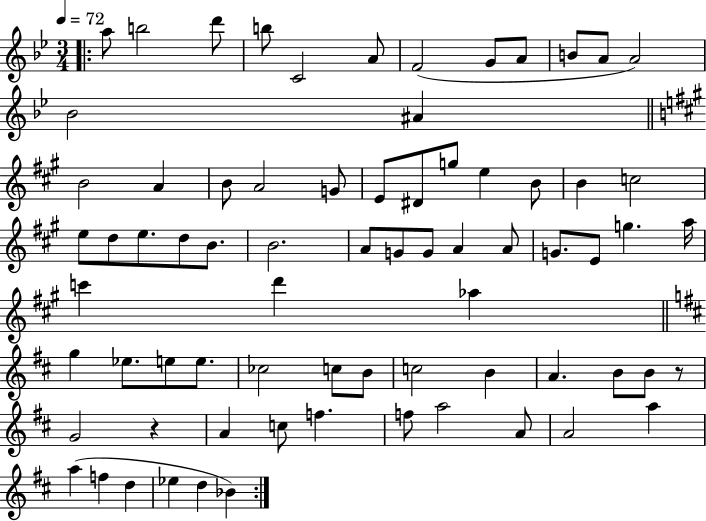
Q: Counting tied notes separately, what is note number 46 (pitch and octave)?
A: Eb5